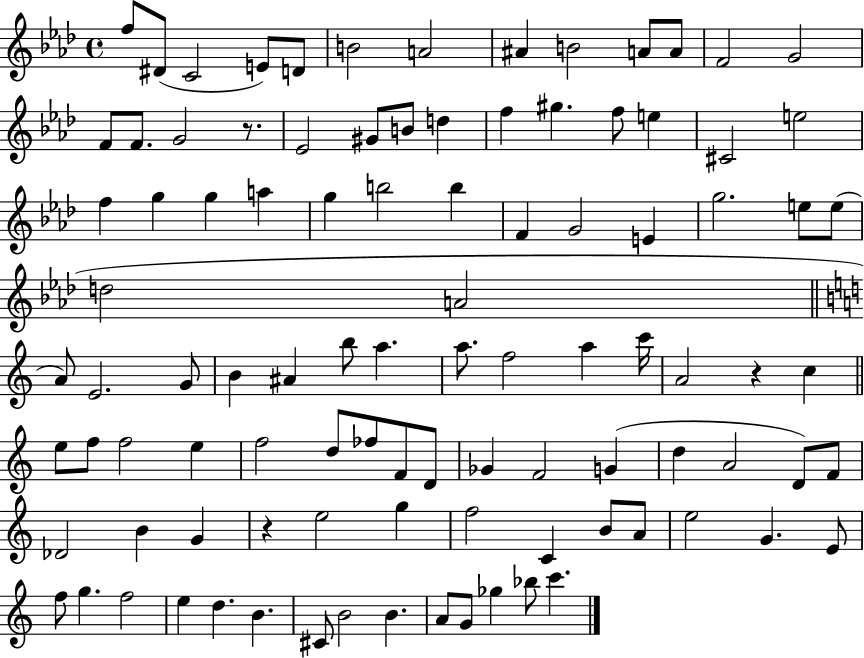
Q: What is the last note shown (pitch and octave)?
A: C6